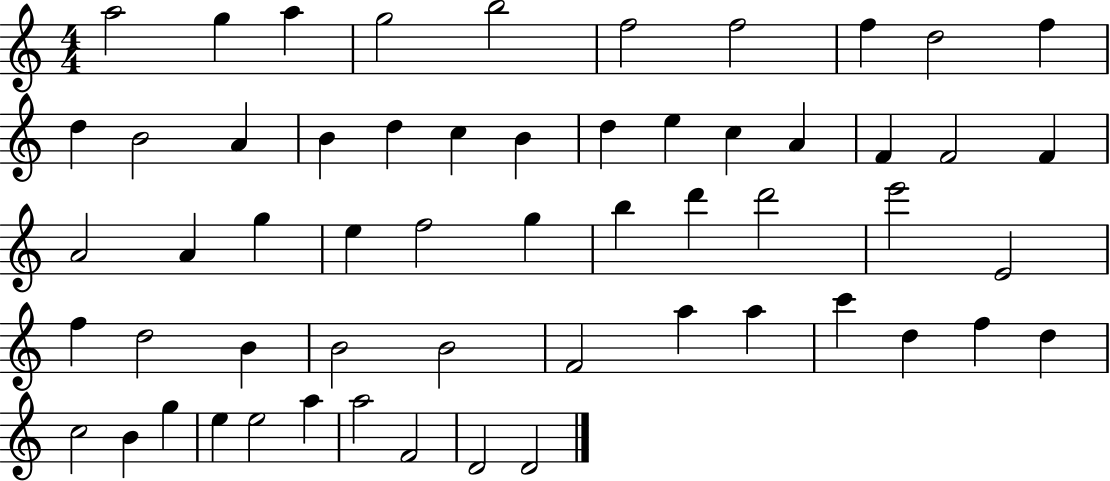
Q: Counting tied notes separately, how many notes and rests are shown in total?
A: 57